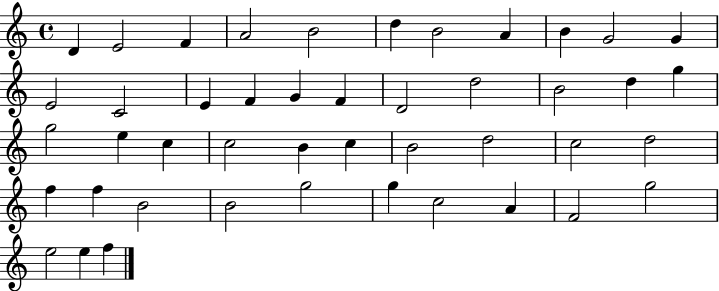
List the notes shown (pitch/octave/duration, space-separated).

D4/q E4/h F4/q A4/h B4/h D5/q B4/h A4/q B4/q G4/h G4/q E4/h C4/h E4/q F4/q G4/q F4/q D4/h D5/h B4/h D5/q G5/q G5/h E5/q C5/q C5/h B4/q C5/q B4/h D5/h C5/h D5/h F5/q F5/q B4/h B4/h G5/h G5/q C5/h A4/q F4/h G5/h E5/h E5/q F5/q